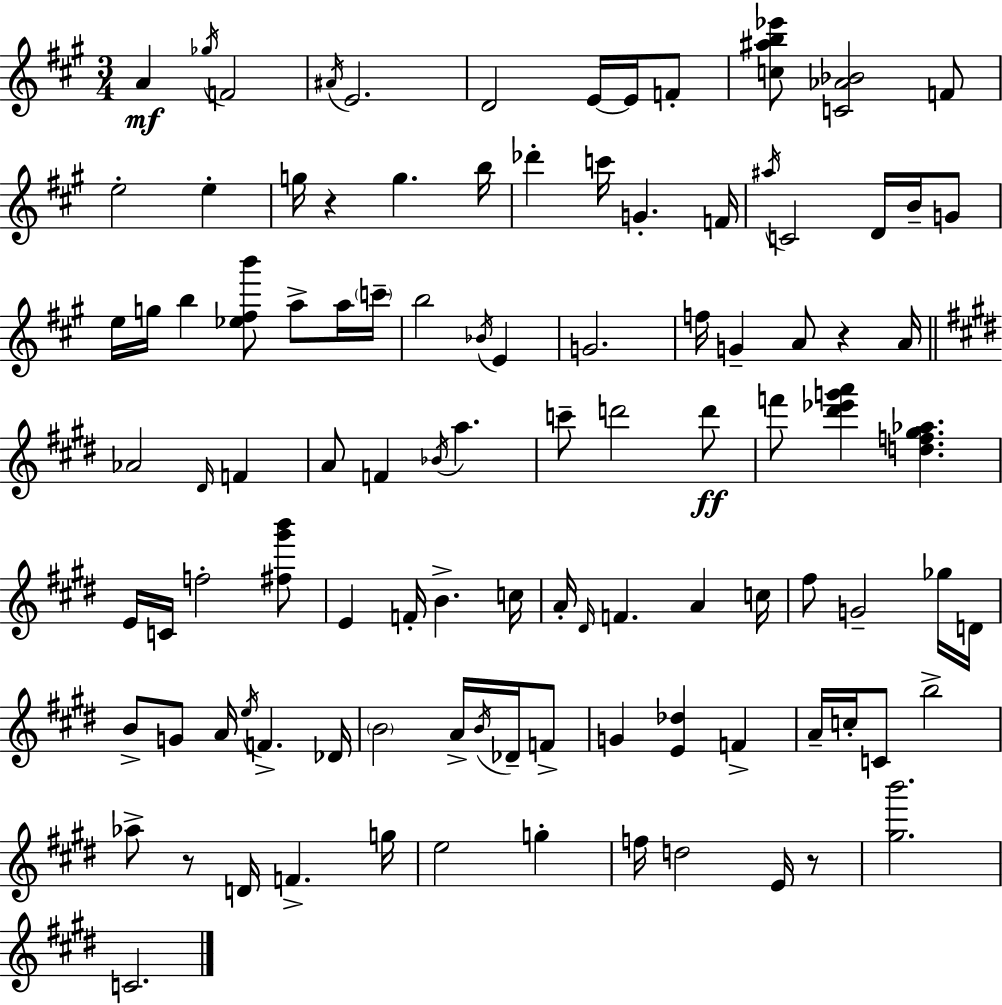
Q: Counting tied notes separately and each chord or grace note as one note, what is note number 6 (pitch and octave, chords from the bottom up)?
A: D4